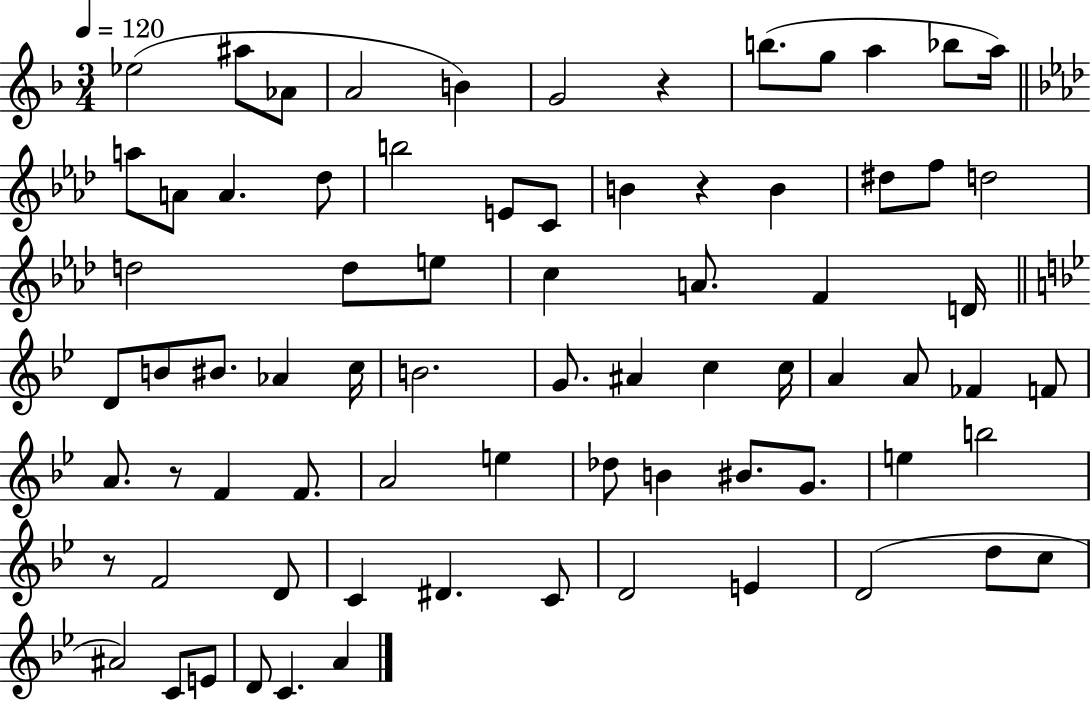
X:1
T:
M:3/4
L:1/8
Q:1/4=120
K:F
(_e4 ^a _A | A4 =B2) | G4 z2 | (=b3/2 g a2 _b a/2) ||
K:Fm
=a =A =A3 d | =b4 =E C | =B2 z2 =B2 | ^d f =d4 |
=d4 =d =e | c2 =A3/2 F2 =D/2 ||
K:Bb
D =B ^B3/2 _A2 c/2 | =B6 | G3/2 ^A2 c2 c/2 | A2 A _F2 =F |
A3/2 z F2 F3/2 | A4 =e2 | _d =B2 ^B3/2 G3/2 | =e2 =b4 |
z F4 D | C2 ^D3 C | D4 =E2 | (D4 d c |
^A4) C =E | D C3 A2 |]